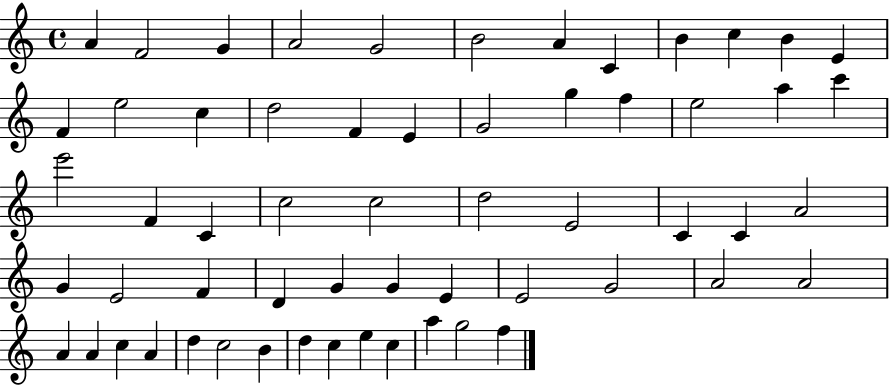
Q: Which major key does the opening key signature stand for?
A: C major